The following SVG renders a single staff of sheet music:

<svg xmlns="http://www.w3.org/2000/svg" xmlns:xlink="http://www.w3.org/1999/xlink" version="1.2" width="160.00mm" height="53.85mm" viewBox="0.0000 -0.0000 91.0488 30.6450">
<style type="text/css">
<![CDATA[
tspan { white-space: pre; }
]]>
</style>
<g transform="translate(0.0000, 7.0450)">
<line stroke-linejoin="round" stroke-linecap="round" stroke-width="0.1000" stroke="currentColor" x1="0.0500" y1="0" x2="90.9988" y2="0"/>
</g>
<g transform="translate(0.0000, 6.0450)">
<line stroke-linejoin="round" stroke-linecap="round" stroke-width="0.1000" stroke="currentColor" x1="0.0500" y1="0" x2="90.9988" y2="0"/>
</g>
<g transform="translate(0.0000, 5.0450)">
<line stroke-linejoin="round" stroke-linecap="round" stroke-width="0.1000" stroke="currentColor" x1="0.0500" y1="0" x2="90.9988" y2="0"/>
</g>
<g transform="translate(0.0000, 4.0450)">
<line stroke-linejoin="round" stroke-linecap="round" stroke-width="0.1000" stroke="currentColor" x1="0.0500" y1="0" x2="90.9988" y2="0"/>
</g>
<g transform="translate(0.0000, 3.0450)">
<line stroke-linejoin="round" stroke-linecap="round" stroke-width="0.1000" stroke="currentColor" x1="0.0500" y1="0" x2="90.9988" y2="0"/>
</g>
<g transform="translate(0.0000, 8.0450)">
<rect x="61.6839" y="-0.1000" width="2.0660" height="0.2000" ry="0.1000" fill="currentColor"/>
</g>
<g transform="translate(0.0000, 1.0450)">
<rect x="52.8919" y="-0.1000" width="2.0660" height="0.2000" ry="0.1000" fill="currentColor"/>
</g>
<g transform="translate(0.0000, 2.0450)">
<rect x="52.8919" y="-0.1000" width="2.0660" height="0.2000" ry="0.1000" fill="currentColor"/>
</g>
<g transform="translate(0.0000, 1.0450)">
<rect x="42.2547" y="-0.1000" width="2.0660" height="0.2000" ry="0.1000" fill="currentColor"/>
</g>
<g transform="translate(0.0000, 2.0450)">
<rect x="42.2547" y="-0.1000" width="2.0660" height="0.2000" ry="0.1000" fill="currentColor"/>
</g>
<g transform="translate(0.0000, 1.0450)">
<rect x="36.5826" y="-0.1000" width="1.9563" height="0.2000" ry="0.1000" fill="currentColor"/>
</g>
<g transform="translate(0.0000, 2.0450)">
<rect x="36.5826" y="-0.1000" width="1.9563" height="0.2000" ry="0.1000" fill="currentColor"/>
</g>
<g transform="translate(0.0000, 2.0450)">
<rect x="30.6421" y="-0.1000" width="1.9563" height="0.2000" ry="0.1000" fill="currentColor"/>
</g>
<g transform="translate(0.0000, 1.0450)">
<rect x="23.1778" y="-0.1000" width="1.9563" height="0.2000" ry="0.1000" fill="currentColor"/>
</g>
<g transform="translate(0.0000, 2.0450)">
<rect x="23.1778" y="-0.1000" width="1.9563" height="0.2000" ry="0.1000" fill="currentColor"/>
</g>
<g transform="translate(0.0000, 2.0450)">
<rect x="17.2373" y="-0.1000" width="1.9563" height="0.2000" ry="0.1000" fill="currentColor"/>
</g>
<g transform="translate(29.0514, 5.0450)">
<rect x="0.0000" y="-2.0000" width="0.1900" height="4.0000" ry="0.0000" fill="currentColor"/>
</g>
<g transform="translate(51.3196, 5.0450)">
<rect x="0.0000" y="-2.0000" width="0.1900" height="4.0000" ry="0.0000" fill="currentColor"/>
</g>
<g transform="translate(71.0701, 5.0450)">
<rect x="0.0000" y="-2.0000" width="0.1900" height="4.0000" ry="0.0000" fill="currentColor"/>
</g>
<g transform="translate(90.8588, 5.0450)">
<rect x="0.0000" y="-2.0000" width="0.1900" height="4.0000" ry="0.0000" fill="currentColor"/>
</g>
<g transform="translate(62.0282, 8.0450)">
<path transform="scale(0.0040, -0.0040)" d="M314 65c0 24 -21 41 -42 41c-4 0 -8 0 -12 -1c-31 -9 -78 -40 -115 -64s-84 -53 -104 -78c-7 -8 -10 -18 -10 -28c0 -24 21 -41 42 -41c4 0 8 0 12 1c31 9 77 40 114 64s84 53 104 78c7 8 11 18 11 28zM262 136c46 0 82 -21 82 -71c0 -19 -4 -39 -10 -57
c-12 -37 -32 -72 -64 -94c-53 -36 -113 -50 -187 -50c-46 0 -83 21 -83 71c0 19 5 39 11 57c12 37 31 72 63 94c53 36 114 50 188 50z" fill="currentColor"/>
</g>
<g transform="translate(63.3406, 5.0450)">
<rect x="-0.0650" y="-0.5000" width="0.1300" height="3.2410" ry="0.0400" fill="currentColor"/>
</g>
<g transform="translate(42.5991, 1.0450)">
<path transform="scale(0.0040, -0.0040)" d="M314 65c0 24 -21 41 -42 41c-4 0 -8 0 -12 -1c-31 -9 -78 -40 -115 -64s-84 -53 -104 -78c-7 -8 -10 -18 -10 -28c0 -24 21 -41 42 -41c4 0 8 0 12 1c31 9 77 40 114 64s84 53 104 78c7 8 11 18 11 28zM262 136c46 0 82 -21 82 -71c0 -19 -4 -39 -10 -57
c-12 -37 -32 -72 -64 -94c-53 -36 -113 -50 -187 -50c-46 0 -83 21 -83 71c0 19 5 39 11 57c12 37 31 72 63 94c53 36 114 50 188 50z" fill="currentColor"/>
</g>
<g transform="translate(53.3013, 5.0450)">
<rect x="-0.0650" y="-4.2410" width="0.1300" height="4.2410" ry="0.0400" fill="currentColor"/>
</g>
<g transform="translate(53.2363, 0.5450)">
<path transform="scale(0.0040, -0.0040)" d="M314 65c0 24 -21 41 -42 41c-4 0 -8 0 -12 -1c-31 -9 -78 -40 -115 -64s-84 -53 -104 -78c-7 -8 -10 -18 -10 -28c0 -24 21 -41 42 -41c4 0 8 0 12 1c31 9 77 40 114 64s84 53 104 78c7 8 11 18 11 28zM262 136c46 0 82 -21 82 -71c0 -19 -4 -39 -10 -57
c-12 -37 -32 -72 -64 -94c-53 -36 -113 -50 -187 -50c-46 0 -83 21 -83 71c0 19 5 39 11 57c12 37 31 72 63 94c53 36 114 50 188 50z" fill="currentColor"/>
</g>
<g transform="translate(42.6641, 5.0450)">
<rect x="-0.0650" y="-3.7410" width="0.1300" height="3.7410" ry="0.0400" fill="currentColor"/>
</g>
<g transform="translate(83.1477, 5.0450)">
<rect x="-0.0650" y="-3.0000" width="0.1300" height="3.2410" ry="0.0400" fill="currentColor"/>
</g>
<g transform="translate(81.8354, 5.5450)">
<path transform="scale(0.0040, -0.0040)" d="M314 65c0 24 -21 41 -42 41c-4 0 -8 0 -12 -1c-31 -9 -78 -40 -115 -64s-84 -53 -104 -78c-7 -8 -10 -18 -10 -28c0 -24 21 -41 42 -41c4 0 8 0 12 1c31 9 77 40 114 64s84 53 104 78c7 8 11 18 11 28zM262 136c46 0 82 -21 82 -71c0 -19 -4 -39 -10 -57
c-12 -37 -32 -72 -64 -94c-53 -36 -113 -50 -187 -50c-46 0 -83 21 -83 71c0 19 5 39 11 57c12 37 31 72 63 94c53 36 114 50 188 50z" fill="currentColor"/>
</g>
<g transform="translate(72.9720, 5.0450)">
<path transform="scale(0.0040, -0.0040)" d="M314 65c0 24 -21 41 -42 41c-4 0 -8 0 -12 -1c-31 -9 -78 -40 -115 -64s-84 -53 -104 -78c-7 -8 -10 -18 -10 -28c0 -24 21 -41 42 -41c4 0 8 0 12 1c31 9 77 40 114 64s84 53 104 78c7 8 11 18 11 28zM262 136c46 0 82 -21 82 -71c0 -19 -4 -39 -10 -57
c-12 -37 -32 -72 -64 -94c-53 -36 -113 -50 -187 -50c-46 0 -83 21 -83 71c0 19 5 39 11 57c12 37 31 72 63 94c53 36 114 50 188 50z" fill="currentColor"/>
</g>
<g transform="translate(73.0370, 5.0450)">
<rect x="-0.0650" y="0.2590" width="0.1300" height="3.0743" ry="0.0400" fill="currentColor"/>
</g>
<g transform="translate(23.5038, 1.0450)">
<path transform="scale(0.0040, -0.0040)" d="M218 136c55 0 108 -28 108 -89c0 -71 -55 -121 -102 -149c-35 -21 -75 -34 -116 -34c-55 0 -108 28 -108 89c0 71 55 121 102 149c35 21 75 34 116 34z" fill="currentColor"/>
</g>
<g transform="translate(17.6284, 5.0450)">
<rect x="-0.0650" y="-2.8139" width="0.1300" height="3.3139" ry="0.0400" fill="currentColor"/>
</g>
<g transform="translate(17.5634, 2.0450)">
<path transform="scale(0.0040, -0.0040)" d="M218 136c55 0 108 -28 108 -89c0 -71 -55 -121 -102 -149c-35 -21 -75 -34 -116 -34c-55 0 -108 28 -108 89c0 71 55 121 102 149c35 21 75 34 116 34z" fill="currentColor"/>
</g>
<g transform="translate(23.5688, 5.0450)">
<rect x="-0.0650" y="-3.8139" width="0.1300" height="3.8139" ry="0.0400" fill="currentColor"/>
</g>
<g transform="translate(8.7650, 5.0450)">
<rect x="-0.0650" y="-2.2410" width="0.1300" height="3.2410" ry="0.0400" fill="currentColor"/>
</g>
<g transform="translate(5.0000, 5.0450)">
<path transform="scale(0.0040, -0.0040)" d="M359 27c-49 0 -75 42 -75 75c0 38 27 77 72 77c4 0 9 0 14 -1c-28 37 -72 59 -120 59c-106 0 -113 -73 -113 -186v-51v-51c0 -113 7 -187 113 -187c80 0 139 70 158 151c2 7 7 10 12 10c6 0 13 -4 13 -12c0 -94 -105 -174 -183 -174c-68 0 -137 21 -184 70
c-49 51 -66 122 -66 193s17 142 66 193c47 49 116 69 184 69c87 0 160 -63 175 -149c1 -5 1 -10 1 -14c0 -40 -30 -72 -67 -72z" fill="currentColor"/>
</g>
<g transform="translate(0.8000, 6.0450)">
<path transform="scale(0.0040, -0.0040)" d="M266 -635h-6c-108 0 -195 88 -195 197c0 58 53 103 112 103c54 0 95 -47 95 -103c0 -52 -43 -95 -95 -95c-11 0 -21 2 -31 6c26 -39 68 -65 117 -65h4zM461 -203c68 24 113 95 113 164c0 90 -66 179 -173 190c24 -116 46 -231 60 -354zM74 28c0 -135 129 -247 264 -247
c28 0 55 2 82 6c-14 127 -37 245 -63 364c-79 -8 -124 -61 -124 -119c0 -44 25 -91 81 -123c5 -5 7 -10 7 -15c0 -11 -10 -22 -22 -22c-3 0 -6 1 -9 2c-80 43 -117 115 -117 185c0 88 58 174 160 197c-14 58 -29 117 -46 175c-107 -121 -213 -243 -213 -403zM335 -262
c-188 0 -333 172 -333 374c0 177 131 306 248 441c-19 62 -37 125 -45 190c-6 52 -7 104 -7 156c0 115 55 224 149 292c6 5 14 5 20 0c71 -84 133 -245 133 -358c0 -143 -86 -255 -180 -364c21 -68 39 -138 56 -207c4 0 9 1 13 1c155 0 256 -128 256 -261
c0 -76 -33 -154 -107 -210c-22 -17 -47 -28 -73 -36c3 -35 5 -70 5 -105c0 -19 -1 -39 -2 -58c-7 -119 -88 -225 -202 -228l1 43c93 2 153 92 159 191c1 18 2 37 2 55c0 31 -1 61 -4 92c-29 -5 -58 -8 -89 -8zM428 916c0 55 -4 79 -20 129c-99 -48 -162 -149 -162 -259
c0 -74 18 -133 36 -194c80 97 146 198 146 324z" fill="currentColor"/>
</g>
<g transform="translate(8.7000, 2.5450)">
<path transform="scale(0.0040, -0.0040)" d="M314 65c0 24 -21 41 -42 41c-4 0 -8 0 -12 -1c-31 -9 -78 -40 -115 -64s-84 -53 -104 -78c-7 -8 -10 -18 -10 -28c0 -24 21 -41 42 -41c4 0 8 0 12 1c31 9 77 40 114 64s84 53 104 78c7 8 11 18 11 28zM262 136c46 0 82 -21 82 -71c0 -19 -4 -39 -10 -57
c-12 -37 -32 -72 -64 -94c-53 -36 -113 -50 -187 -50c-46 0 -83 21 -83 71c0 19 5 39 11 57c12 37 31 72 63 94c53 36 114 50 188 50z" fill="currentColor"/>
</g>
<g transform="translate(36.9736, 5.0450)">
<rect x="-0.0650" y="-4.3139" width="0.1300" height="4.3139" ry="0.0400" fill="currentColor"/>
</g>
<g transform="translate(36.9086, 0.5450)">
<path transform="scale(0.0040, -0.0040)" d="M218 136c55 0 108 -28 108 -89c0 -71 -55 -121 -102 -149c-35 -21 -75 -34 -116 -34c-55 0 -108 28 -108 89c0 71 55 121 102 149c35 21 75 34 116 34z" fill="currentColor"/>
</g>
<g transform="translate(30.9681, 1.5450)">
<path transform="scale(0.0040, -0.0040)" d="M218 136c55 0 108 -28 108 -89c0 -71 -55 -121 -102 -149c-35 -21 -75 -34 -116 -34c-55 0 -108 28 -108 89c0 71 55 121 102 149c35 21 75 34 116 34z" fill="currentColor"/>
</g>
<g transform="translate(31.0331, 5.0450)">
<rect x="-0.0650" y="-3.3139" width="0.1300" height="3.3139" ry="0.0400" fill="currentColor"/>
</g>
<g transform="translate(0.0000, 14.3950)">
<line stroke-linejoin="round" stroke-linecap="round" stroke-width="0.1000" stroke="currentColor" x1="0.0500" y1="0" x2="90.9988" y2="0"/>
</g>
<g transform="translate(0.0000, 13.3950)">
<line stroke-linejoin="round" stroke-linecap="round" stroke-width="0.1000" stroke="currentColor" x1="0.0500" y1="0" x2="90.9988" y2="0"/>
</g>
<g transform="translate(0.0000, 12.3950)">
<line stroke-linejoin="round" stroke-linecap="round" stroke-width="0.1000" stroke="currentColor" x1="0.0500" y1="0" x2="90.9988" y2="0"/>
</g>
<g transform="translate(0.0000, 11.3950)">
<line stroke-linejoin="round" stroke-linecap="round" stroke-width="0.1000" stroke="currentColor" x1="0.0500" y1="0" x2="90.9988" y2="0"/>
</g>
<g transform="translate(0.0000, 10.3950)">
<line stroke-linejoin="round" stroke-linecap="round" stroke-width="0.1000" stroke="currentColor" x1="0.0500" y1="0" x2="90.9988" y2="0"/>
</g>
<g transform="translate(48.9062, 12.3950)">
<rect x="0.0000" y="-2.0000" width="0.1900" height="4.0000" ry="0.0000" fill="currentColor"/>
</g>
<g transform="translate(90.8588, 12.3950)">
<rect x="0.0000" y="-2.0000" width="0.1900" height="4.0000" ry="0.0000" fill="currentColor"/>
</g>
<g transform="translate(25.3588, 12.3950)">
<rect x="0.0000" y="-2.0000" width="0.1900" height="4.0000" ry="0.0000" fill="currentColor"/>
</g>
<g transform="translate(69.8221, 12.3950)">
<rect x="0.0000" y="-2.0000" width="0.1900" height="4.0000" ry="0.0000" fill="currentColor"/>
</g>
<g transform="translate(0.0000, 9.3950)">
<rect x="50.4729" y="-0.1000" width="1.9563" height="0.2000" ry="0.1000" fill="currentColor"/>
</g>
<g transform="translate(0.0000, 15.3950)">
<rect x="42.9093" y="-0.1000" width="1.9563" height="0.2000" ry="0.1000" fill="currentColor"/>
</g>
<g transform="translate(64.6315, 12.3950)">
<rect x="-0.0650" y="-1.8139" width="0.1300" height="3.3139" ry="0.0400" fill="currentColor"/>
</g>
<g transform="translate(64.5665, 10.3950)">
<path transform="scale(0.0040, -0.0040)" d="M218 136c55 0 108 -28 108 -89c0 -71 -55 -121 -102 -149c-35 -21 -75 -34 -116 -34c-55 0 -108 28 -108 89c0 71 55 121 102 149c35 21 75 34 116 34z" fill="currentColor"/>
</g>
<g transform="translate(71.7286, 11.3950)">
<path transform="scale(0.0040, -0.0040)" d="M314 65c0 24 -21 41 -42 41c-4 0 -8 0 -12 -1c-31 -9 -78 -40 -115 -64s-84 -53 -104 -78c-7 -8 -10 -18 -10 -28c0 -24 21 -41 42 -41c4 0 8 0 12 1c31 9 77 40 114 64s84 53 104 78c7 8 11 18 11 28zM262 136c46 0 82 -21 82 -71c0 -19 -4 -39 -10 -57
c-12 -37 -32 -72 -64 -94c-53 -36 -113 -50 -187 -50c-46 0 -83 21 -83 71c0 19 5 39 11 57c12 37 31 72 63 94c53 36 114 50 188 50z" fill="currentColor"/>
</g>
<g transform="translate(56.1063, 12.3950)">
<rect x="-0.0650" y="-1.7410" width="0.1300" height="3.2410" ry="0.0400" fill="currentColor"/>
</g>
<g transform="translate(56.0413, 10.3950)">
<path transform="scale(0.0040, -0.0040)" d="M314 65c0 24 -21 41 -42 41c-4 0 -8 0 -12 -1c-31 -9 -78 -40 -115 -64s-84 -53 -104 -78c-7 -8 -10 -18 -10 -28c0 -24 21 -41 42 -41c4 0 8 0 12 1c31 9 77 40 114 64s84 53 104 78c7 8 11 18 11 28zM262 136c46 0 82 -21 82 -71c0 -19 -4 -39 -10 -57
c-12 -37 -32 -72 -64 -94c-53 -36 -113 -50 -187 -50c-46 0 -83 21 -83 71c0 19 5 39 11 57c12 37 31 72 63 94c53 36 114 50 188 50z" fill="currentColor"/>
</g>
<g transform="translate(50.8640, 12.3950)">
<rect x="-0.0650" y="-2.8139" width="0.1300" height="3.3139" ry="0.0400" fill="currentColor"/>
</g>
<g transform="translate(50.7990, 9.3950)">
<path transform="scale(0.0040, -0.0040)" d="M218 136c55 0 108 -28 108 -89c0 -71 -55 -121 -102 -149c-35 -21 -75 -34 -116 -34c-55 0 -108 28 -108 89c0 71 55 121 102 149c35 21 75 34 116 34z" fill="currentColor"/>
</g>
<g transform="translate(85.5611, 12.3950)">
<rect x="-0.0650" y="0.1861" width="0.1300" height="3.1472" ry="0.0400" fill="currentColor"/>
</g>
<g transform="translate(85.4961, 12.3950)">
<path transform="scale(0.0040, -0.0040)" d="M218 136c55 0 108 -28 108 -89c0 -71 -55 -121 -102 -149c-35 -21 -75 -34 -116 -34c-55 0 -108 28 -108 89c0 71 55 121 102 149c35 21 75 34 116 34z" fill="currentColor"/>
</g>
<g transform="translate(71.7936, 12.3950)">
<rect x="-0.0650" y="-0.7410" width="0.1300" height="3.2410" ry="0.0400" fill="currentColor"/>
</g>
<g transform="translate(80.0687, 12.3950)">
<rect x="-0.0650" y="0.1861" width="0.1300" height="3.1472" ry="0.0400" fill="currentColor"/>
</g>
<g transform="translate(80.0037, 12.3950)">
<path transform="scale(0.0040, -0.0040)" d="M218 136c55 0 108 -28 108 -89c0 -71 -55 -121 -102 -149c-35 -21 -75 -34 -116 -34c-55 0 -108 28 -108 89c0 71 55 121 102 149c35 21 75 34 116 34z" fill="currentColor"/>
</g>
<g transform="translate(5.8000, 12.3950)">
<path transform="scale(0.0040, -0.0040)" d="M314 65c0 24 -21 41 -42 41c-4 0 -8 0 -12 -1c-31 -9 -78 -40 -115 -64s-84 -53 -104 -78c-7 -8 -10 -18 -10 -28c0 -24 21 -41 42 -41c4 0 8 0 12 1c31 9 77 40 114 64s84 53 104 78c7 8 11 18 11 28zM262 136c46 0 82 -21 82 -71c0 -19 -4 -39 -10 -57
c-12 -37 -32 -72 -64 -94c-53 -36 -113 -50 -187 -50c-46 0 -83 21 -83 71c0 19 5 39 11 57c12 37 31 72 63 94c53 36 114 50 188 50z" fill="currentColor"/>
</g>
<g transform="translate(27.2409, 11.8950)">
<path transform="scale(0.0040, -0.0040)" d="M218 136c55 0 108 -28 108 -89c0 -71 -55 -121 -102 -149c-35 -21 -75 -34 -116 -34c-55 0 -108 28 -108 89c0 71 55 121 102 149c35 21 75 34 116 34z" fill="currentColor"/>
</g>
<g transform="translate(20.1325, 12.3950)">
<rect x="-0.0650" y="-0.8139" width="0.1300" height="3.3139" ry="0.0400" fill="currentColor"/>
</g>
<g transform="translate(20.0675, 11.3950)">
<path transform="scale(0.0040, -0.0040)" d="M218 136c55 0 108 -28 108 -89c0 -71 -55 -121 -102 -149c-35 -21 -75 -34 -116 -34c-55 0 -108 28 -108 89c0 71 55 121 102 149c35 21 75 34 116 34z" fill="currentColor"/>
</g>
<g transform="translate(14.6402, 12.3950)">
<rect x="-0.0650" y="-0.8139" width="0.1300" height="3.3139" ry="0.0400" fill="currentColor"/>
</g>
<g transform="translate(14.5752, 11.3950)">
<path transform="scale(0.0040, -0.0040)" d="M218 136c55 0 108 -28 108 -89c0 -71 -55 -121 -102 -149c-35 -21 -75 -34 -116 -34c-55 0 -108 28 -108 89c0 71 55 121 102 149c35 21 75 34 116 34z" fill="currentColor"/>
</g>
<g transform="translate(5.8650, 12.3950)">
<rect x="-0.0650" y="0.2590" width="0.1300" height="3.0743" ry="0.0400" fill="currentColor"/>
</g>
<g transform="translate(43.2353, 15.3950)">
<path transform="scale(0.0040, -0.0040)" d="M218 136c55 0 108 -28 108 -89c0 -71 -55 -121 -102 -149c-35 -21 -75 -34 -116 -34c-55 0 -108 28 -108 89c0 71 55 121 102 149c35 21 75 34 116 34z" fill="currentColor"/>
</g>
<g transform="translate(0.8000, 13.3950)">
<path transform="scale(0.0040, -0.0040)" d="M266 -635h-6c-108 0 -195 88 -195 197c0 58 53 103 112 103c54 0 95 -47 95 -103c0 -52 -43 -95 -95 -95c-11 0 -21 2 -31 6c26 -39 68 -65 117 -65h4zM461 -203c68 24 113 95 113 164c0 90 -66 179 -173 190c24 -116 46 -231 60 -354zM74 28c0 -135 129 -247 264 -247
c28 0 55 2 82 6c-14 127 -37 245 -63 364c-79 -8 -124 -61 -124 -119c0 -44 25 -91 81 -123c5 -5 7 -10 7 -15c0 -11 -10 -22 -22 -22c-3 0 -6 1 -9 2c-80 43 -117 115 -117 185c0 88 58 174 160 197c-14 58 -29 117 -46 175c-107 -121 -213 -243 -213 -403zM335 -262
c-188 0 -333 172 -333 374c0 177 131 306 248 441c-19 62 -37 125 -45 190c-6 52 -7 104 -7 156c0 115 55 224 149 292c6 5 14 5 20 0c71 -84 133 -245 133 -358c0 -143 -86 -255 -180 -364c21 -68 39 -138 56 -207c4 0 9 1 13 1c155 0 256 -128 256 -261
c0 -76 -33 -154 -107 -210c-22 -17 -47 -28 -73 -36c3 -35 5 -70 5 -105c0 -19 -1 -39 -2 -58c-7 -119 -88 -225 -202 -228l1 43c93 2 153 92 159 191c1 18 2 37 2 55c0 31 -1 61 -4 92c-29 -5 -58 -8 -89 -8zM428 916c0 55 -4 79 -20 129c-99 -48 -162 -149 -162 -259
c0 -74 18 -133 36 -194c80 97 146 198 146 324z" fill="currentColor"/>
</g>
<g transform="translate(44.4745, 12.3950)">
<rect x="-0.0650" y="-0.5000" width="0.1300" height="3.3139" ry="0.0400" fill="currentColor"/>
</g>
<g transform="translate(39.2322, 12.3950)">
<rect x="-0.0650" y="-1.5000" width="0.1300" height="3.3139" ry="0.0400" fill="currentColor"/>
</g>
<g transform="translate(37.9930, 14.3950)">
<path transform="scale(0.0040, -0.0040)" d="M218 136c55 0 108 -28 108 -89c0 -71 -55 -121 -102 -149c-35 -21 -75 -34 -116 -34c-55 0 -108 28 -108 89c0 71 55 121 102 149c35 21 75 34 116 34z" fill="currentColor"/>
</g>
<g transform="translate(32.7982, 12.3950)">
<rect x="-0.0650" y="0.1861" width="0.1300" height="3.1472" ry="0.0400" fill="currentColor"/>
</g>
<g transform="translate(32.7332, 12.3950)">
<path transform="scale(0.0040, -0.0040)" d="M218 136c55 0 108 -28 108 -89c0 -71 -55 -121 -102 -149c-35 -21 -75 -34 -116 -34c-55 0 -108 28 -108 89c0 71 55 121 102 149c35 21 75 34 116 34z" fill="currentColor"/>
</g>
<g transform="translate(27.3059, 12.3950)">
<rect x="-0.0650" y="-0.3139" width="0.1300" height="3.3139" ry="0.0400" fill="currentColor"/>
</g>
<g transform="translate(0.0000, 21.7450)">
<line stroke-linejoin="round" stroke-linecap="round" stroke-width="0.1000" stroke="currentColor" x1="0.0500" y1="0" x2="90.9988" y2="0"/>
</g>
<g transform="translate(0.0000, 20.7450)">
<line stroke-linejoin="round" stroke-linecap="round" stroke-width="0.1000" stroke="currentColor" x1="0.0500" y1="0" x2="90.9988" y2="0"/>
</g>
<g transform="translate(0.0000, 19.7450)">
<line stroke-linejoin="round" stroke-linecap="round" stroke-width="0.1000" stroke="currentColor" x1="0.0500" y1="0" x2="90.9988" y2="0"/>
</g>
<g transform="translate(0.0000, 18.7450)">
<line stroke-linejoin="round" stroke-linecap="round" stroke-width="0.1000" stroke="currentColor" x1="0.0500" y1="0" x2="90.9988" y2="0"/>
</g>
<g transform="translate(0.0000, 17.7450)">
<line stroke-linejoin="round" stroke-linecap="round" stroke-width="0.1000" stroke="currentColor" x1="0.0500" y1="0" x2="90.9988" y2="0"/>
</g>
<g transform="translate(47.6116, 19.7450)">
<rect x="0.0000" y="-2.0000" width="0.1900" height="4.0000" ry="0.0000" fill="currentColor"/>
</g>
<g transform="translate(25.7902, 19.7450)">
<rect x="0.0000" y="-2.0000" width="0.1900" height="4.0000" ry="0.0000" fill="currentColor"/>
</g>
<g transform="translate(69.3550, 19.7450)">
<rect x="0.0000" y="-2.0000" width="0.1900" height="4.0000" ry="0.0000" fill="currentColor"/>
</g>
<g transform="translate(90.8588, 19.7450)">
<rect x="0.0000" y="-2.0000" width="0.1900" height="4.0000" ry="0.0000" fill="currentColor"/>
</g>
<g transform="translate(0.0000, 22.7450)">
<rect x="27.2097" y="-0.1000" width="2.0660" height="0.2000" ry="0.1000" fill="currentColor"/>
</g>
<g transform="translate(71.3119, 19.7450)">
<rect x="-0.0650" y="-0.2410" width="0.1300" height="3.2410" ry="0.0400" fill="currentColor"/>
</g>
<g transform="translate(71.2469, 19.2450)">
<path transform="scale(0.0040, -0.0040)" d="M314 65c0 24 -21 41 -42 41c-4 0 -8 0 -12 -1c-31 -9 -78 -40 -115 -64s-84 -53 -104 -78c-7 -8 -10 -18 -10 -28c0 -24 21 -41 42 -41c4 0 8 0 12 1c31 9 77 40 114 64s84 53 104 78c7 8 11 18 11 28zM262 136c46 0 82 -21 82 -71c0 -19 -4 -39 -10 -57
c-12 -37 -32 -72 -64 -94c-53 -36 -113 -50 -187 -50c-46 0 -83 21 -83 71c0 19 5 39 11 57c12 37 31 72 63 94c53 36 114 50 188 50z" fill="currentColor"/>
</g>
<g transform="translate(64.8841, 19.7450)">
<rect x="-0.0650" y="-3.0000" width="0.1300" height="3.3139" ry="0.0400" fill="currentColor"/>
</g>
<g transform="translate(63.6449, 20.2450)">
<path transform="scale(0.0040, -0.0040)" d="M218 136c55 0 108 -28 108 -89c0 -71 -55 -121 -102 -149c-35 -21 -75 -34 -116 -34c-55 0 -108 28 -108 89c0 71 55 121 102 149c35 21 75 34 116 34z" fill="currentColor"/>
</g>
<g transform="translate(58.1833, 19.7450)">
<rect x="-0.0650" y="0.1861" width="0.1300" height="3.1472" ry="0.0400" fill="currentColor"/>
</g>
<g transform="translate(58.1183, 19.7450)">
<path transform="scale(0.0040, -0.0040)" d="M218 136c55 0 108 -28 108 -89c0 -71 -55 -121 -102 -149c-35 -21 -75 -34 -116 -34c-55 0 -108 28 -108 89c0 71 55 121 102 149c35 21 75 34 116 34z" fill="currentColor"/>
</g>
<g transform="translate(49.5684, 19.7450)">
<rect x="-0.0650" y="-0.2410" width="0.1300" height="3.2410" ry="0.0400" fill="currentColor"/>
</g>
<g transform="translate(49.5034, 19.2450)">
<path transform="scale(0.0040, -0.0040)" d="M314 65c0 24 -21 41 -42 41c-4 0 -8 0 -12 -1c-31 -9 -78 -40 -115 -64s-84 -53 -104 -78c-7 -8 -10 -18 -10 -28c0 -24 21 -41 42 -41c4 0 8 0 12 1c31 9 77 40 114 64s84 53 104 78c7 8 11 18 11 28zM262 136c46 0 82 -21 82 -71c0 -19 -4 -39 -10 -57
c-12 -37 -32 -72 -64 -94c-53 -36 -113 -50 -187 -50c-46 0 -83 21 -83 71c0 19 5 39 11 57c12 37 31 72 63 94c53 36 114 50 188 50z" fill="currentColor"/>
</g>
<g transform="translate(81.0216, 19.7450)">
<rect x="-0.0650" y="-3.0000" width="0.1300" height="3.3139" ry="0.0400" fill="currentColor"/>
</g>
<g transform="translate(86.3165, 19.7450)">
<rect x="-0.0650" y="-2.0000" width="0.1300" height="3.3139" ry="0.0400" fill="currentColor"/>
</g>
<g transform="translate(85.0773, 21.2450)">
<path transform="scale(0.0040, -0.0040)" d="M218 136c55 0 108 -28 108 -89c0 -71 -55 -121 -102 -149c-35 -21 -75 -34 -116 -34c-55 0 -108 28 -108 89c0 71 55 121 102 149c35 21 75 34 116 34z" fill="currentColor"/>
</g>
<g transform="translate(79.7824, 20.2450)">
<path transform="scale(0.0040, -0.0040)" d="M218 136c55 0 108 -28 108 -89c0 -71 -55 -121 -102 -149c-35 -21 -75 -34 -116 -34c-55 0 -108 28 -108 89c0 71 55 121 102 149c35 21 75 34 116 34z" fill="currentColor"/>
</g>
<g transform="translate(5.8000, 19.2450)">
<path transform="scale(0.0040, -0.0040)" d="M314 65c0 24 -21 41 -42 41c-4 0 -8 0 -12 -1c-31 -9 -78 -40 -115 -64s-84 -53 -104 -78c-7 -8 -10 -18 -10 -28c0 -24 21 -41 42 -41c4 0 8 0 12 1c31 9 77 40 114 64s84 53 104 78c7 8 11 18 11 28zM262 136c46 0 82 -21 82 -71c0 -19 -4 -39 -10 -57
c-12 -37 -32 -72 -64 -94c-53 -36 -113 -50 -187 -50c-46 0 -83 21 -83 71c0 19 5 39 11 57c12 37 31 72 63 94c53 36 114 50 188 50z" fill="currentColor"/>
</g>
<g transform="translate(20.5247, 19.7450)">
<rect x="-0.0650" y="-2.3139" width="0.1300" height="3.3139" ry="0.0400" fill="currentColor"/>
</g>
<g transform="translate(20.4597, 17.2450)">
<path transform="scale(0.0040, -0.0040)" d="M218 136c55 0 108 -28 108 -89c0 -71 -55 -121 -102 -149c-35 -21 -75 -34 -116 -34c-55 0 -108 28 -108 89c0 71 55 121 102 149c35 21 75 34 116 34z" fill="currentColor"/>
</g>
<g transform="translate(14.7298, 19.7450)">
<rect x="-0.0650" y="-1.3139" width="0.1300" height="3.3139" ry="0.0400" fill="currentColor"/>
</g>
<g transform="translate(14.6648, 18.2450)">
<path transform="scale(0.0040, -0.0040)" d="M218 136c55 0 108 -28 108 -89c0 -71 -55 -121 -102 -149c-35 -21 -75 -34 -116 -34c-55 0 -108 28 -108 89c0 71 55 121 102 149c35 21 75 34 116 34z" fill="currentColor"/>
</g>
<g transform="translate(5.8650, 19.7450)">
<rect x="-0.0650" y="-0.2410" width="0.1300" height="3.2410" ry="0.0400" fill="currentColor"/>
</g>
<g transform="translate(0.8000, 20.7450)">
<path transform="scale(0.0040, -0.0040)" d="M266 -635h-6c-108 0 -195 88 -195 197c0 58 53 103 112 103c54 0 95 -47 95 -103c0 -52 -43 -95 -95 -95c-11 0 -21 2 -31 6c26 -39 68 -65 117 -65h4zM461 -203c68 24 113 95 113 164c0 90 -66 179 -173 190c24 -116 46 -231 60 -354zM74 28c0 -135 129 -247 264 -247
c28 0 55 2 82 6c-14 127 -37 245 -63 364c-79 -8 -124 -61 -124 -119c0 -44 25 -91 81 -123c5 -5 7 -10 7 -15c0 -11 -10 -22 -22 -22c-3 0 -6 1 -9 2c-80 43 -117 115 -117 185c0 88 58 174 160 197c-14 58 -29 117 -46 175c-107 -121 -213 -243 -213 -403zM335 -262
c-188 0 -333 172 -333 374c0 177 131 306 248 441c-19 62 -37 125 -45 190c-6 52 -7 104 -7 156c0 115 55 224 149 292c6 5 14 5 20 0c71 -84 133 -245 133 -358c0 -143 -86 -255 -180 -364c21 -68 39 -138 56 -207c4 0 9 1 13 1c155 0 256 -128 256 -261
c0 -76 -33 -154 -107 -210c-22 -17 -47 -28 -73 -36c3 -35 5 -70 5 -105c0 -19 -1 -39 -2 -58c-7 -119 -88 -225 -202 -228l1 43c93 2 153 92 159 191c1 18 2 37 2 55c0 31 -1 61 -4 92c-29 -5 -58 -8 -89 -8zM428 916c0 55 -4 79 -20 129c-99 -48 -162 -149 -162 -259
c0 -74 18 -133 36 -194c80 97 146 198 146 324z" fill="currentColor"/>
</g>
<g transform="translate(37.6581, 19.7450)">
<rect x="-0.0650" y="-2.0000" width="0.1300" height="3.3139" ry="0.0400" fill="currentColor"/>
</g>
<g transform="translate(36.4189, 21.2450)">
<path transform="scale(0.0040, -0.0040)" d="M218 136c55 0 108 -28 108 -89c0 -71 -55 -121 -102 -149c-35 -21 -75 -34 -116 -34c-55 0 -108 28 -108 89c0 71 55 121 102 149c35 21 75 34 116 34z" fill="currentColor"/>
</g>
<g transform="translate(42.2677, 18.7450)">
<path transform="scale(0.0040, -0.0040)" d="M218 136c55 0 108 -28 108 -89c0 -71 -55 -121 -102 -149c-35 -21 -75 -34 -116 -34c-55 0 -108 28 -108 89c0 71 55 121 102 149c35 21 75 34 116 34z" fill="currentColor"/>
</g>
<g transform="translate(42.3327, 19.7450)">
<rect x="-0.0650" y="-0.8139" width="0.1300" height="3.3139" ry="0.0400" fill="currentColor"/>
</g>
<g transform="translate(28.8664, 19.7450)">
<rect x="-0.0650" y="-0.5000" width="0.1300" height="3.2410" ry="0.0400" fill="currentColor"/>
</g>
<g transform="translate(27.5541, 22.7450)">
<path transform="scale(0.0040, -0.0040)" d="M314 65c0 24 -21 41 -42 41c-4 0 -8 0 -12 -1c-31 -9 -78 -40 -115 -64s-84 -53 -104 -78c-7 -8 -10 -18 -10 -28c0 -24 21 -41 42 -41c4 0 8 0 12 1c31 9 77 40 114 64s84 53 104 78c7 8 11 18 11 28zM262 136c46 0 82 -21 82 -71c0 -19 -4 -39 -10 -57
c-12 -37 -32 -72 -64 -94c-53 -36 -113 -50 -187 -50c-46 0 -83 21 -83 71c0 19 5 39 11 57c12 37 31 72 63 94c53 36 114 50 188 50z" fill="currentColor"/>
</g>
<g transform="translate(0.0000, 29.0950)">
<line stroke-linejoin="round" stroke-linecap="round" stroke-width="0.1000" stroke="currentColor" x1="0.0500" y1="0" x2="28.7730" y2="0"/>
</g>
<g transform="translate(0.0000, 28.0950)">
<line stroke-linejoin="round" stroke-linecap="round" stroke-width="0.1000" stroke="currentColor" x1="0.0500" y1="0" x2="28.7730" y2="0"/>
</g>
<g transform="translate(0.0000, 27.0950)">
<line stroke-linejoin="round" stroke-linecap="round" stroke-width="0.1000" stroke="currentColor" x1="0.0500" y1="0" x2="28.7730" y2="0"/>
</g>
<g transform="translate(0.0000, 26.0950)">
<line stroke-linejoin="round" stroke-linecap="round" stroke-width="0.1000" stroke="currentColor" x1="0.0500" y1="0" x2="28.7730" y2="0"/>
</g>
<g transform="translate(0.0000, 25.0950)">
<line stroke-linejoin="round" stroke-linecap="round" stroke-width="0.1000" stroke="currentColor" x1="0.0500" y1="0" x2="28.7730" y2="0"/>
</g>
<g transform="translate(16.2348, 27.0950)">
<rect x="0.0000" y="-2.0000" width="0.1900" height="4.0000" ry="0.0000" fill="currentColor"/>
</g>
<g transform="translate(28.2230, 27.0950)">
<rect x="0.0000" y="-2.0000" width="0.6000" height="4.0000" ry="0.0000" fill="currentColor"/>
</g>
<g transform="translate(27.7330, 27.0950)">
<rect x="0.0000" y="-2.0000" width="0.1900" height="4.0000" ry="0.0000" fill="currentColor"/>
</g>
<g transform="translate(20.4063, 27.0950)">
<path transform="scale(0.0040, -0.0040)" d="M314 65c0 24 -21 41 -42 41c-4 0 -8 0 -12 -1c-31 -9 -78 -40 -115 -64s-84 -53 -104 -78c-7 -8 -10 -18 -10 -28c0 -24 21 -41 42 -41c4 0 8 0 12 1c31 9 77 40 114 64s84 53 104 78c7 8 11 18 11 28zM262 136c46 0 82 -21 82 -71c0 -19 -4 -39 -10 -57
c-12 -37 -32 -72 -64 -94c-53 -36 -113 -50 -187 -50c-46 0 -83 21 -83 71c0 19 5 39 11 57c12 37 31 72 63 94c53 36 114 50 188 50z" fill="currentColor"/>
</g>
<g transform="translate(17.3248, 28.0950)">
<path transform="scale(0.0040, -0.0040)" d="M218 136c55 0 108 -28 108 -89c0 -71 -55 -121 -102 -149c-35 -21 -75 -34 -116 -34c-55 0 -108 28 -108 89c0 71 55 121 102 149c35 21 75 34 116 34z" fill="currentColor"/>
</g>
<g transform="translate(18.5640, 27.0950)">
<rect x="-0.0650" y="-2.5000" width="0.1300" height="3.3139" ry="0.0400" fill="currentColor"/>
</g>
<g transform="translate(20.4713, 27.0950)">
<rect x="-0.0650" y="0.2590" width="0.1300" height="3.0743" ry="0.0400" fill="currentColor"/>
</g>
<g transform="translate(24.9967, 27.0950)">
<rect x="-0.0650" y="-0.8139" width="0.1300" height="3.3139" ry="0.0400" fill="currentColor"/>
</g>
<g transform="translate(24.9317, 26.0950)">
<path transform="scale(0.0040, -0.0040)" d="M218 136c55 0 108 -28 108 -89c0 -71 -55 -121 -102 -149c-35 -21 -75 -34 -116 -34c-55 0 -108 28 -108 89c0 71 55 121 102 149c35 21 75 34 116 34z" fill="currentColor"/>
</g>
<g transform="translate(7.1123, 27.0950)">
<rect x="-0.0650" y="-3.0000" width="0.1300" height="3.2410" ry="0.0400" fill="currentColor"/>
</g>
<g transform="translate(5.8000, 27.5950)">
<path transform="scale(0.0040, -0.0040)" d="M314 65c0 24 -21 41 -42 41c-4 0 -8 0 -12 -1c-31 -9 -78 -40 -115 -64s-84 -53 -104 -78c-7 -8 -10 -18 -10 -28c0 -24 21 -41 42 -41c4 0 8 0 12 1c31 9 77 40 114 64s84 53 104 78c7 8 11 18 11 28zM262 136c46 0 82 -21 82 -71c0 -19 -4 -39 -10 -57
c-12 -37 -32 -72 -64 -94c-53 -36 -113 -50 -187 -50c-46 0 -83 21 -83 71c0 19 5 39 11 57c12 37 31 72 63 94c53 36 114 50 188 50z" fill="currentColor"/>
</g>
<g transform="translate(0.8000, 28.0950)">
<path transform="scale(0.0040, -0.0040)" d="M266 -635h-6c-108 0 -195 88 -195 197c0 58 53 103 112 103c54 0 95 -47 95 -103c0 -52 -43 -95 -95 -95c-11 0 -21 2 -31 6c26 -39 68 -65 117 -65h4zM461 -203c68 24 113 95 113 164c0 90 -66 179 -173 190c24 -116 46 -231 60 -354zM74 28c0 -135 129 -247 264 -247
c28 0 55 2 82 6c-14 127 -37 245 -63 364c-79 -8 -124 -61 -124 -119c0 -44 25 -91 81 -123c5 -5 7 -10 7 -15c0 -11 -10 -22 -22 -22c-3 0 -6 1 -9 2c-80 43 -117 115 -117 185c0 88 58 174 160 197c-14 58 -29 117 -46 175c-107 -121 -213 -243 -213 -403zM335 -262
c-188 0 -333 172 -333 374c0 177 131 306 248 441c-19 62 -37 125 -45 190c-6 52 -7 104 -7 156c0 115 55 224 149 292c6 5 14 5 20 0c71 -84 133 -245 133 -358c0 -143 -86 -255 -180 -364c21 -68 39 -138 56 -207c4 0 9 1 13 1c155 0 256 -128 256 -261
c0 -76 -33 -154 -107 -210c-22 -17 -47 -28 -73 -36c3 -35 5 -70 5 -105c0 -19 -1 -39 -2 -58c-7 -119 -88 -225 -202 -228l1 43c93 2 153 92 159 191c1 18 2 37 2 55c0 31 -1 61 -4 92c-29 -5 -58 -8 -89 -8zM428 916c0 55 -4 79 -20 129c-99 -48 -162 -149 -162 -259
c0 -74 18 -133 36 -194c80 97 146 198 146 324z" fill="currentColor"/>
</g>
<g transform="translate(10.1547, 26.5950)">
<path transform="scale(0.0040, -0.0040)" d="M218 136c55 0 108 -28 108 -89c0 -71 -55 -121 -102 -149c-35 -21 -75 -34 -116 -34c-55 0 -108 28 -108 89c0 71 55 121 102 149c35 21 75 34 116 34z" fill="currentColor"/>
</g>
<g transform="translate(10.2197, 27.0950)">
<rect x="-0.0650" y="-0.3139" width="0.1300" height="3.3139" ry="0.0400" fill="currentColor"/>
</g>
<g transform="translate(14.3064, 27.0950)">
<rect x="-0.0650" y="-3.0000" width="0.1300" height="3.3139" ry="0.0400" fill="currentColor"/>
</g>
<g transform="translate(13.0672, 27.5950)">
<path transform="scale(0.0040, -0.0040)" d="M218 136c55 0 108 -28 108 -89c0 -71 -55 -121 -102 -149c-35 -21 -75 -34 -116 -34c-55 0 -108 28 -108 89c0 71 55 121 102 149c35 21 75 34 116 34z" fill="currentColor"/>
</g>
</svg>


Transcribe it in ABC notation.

X:1
T:
M:C
L:1/8
K:C
g4 a2 c'2 | b2 d'2 c'4 | d'4 C4 | B4 A4 |
B4 d2 d2 | c2 B2 E2 C2 | a2 f4 f2 | d4 B2 B2 |
c4 e2 g2 | C4 F2 d2 | c4 B2 A2 | c4 A2 F2 |
A4 c2 A2 | G2 B4 d2 |]